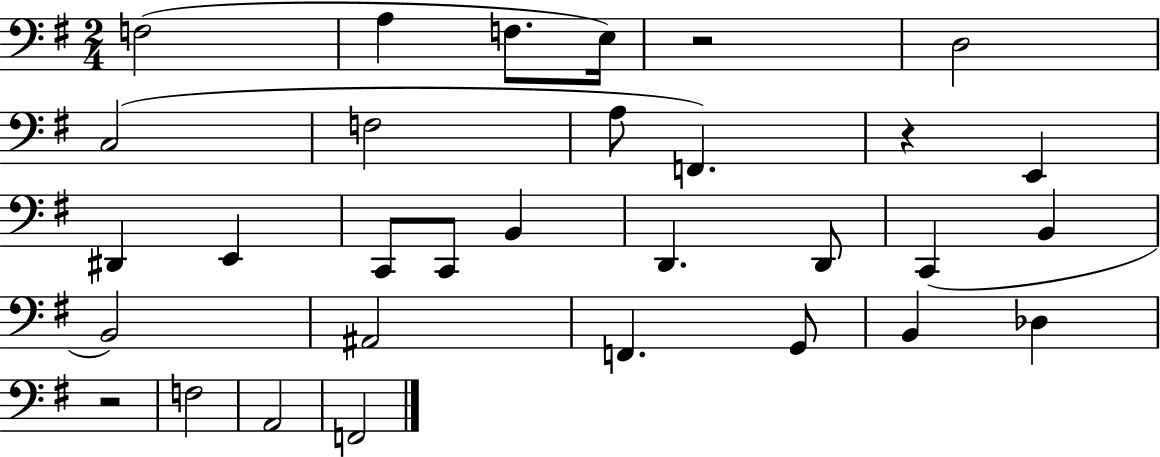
{
  \clef bass
  \numericTimeSignature
  \time 2/4
  \key g \major
  f2( | a4 f8. e16) | r2 | d2 | \break c2( | f2 | a8 f,4.) | r4 e,4 | \break dis,4 e,4 | c,8 c,8 b,4 | d,4. d,8 | c,4( b,4 | \break b,2) | ais,2 | f,4. g,8 | b,4 des4 | \break r2 | f2 | a,2 | f,2 | \break \bar "|."
}